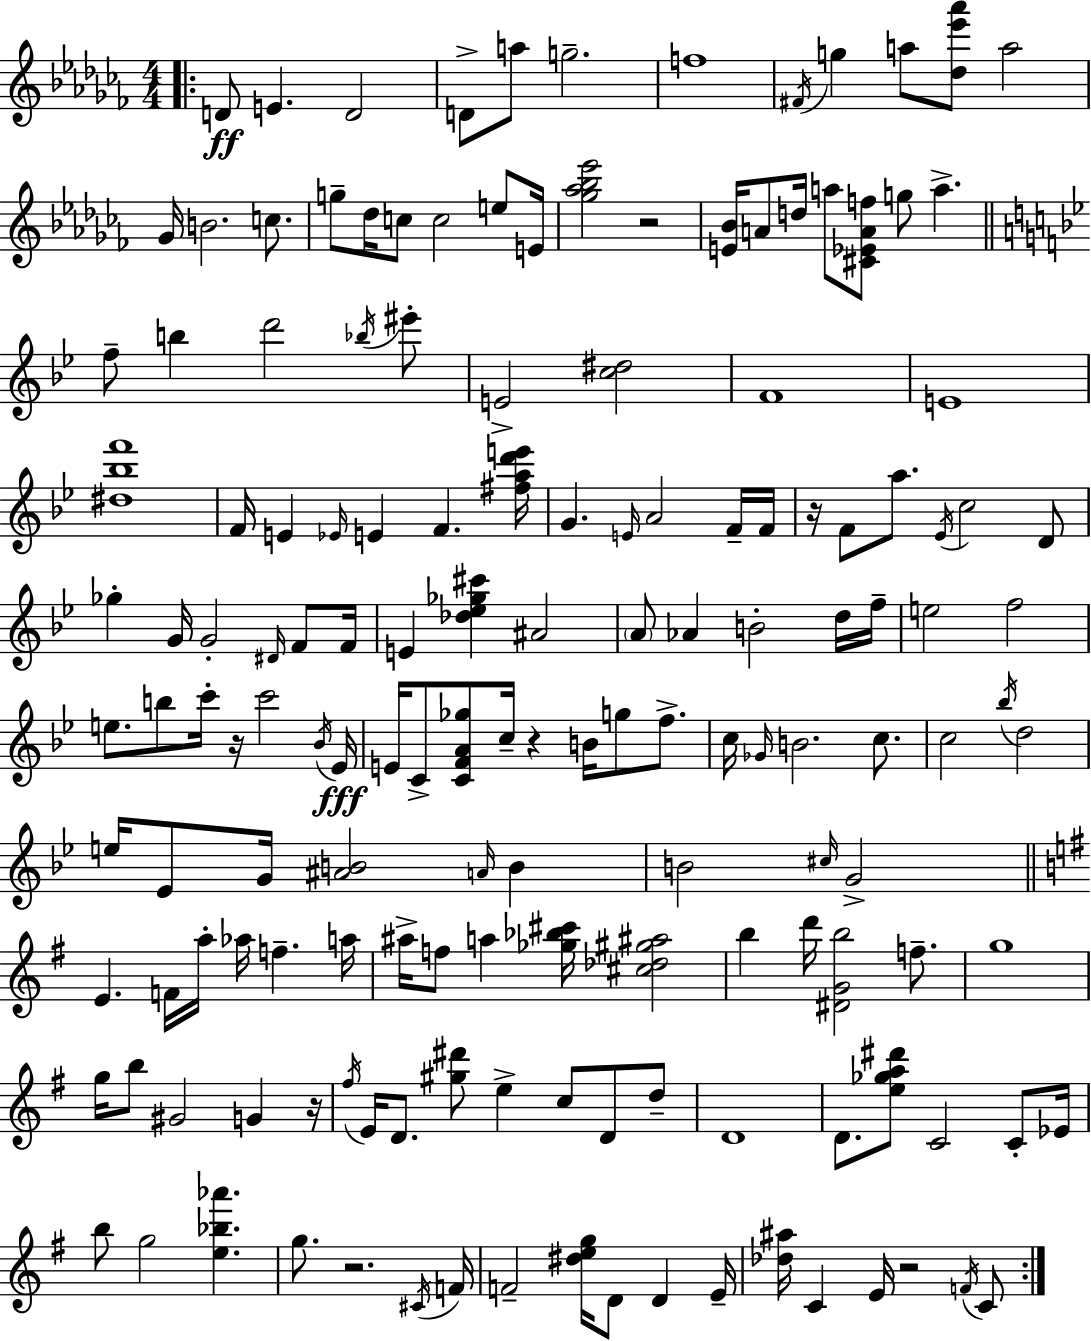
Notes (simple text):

D4/e E4/q. D4/h D4/e A5/e G5/h. F5/w {F#4/s} G5/q A5/e [Db5,Eb6,Ab6]/e A5/h Gb4/s B4/h. C5/e. G5/e Db5/s C5/e C5/h E5/e E4/s [Gb5,Ab5,Bb5,Eb6]/h R/h [E4,Bb4]/s A4/e D5/s A5/e [C#4,Eb4,A4,F5]/e G5/e A5/q. F5/e B5/q D6/h {Bb5/s} E#6/e E4/h [C5,D#5]/h F4/w E4/w [D#5,Bb5,F6]/w F4/s E4/q {Eb4/s} E4/q F4/q. [F#5,A5,D6,E6]/s G4/q. {E4/s} A4/h F4/s F4/s R/s F4/e A5/e. {Eb4/s} C5/h D4/e Gb5/q G4/s G4/h {D#4/s} F4/e F4/s E4/q [Db5,Eb5,Gb5,C#6]/q A#4/h A4/e Ab4/q B4/h D5/s F5/s E5/h F5/h E5/e. B5/e C6/s R/s C6/h {Bb4/s} Eb4/s E4/s C4/e [C4,F4,A4,Gb5]/e C5/s R/q B4/s G5/e F5/e. C5/s {Gb4/s} B4/h. C5/e. C5/h {Bb5/s} D5/h E5/s Eb4/e G4/s [A#4,B4]/h {A4/s} B4/q B4/h {C#5/s} G4/h E4/q. F4/s A5/s Ab5/s F5/q. A5/s A#5/s F5/e A5/q [Gb5,Bb5,C#6]/s [C#5,Db5,G#5,A#5]/h B5/q D6/s [D#4,G4,B5]/h F5/e. G5/w G5/s B5/e G#4/h G4/q R/s {F#5/s} E4/s D4/e. [G#5,D#6]/e E5/q C5/e D4/e D5/e D4/w D4/e. [E5,Gb5,A5,D#6]/e C4/h C4/e Eb4/s B5/e G5/h [E5,Bb5,Ab6]/q. G5/e. R/h. {C#4/s} F4/s F4/h [D#5,E5,G5]/s D4/e D4/q E4/s [Db5,A#5]/s C4/q E4/s R/h {F4/s} C4/e